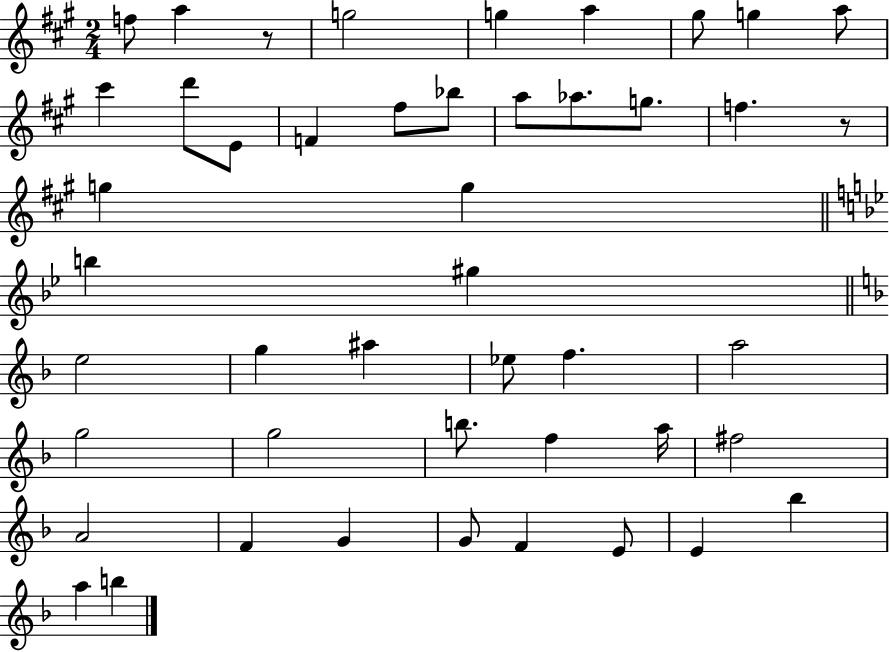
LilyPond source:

{
  \clef treble
  \numericTimeSignature
  \time 2/4
  \key a \major
  f''8 a''4 r8 | g''2 | g''4 a''4 | gis''8 g''4 a''8 | \break cis'''4 d'''8 e'8 | f'4 fis''8 bes''8 | a''8 aes''8. g''8. | f''4. r8 | \break g''4 g''4 | \bar "||" \break \key bes \major b''4 gis''4 | \bar "||" \break \key f \major e''2 | g''4 ais''4 | ees''8 f''4. | a''2 | \break g''2 | g''2 | b''8. f''4 a''16 | fis''2 | \break a'2 | f'4 g'4 | g'8 f'4 e'8 | e'4 bes''4 | \break a''4 b''4 | \bar "|."
}